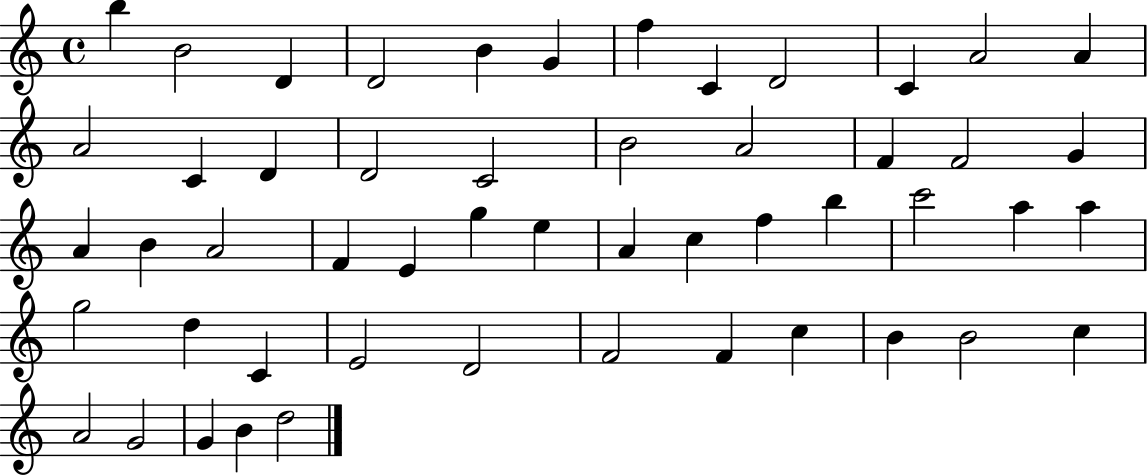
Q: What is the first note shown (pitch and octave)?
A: B5